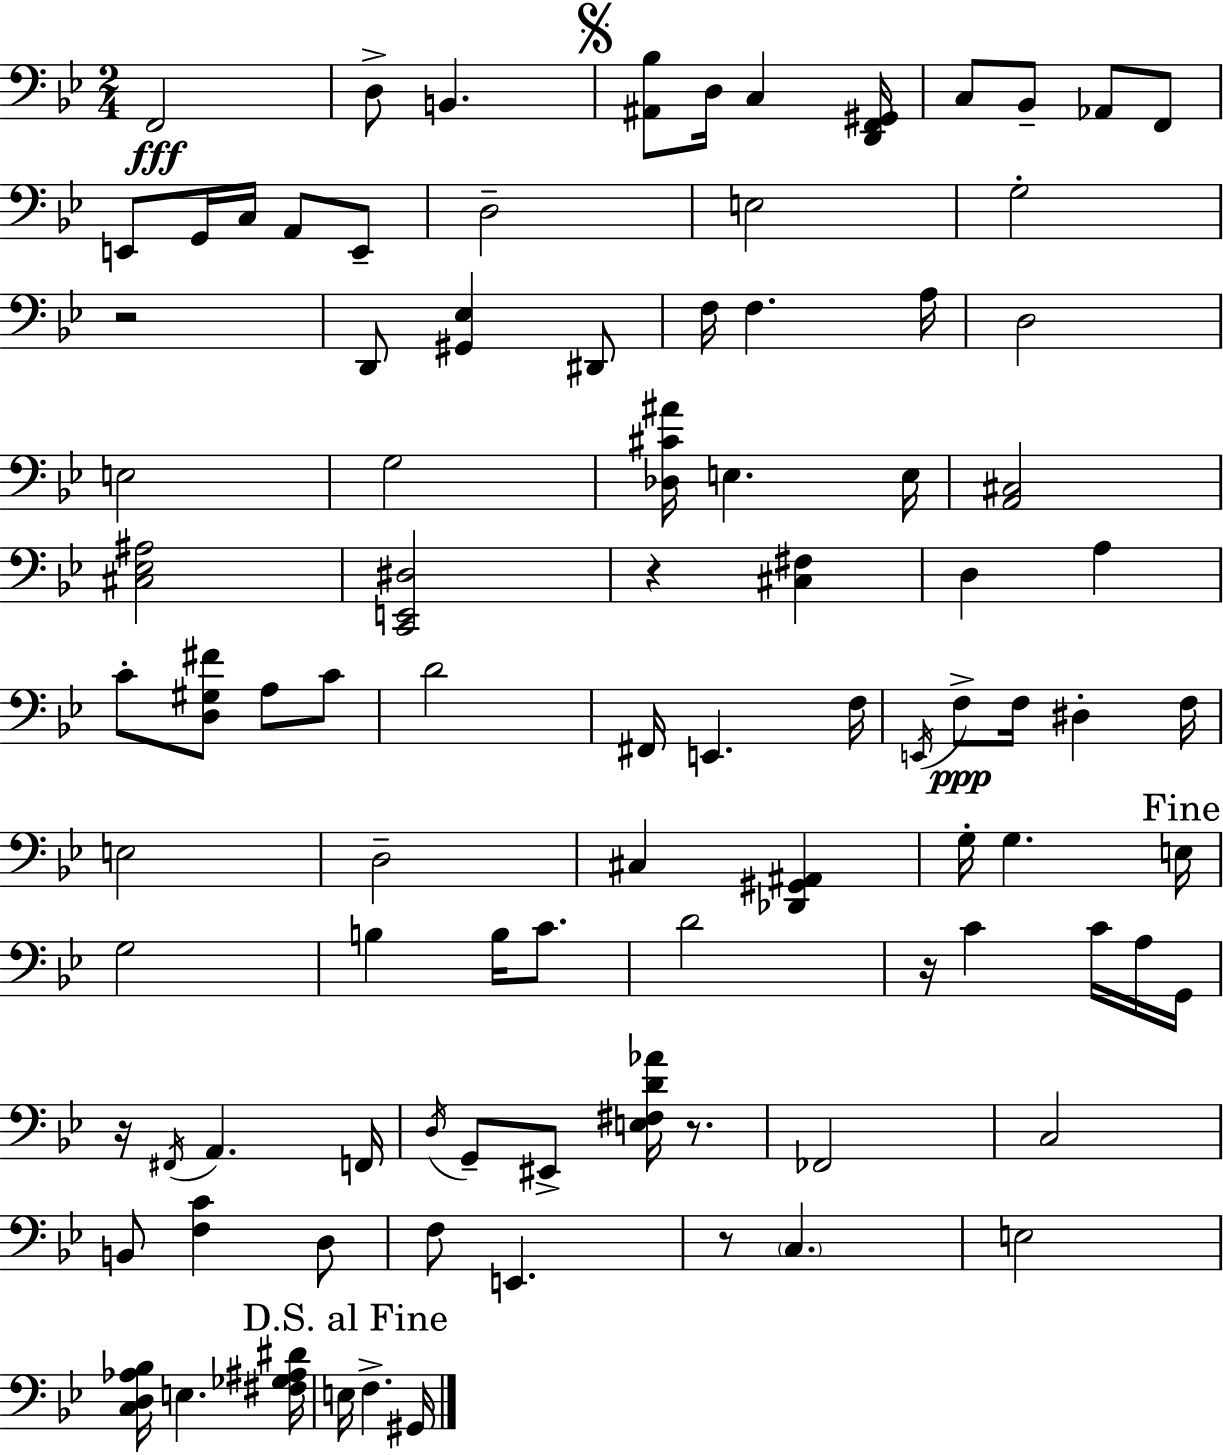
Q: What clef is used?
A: bass